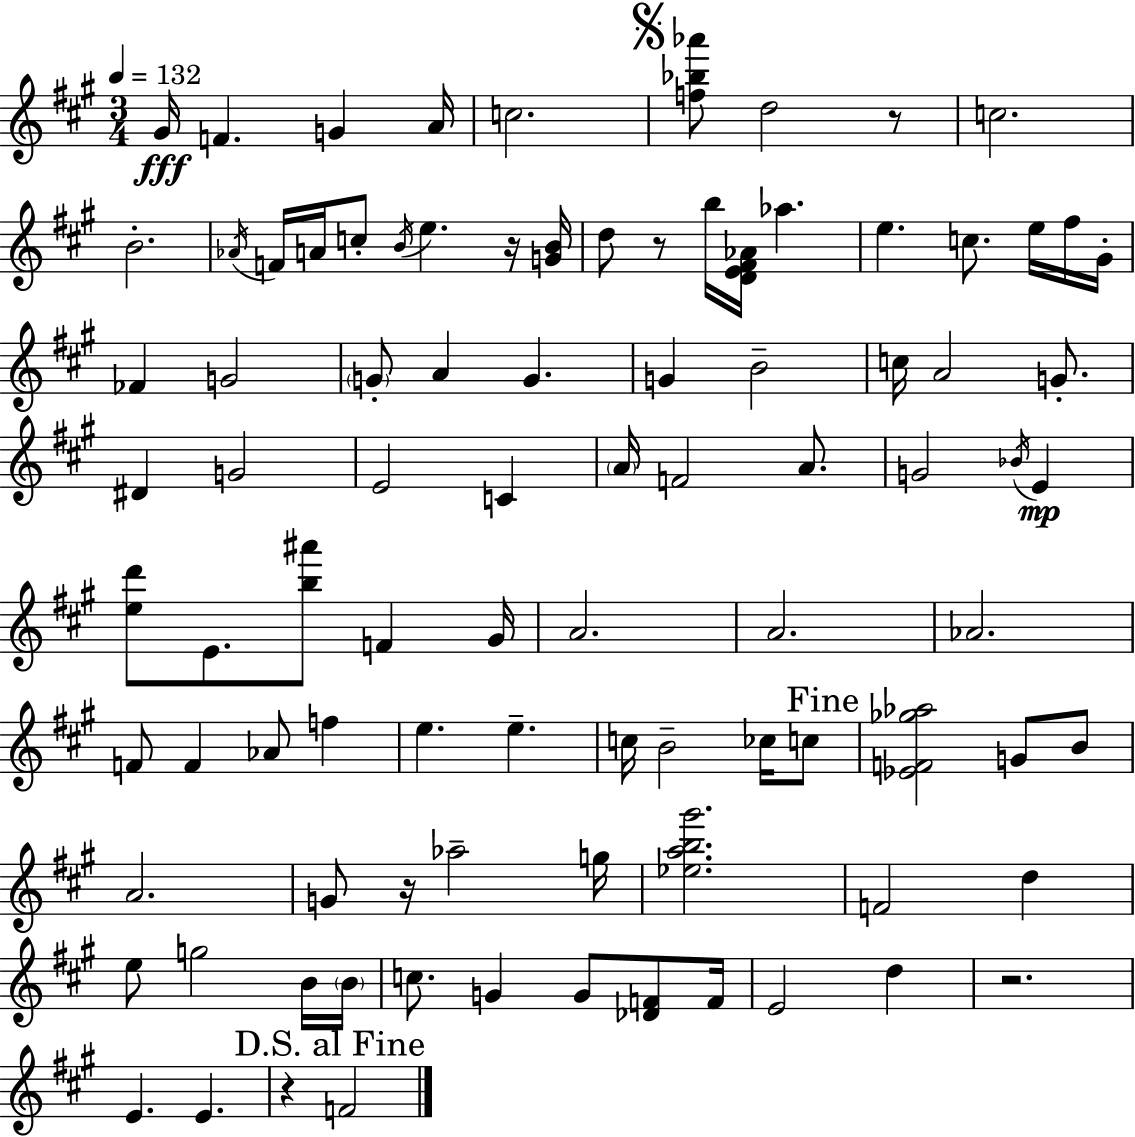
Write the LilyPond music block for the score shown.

{
  \clef treble
  \numericTimeSignature
  \time 3/4
  \key a \major
  \tempo 4 = 132
  gis'16\fff f'4. g'4 a'16 | c''2. | \mark \markup { \musicglyph "scripts.segno" } <f'' bes'' aes'''>8 d''2 r8 | c''2. | \break b'2.-. | \acciaccatura { aes'16 } f'16 a'16 c''8-. \acciaccatura { b'16 } e''4. r16 <g' b'>16 | d''8 r8 b''16 <d' e' fis' aes'>16 aes''4. | e''4. c''8. e''16 fis''16 gis'16-. | \break fes'4 g'2 | \parenthesize g'8-. a'4 g'4. | g'4 b'2-- | c''16 a'2 g'8.-. | \break dis'4 g'2 | e'2 c'4 | \parenthesize a'16 f'2 a'8. | g'2 \acciaccatura { bes'16 }\mp e'4 | \break <e'' d'''>8 e'8. <b'' ais'''>8 f'4 gis'16 | a'2. | a'2. | aes'2. | \break f'8 f'4 aes'8 f''4 | e''4. e''4.-- | c''16 b'2-- ces''16 c''8 | \once \override Score.RehearsalMark.break-visibility = #begin-of-line-invisible \once \override Score.RehearsalMark.self-alignment-X = #RIGHT \mark "Fine" <ees' f' ges'' aes''>2 g'8 b'8 | \break a'2. | g'8 r16 aes''2-- g''16 | <ees'' a'' b'' gis'''>2. | f'2 d''4 | \break e''8 g''2 b'16 \parenthesize b'16 | c''8. g'4 g'8 <des' f'>8 f'16 | e'2 d''4 | r2. | \break e'4. e'4. | r4 f'2 | \once \override Score.RehearsalMark.break-visibility = #begin-of-line-invisible \once \override Score.RehearsalMark.self-alignment-X = #RIGHT \mark "D.S. al Fine" \bar "|."
}